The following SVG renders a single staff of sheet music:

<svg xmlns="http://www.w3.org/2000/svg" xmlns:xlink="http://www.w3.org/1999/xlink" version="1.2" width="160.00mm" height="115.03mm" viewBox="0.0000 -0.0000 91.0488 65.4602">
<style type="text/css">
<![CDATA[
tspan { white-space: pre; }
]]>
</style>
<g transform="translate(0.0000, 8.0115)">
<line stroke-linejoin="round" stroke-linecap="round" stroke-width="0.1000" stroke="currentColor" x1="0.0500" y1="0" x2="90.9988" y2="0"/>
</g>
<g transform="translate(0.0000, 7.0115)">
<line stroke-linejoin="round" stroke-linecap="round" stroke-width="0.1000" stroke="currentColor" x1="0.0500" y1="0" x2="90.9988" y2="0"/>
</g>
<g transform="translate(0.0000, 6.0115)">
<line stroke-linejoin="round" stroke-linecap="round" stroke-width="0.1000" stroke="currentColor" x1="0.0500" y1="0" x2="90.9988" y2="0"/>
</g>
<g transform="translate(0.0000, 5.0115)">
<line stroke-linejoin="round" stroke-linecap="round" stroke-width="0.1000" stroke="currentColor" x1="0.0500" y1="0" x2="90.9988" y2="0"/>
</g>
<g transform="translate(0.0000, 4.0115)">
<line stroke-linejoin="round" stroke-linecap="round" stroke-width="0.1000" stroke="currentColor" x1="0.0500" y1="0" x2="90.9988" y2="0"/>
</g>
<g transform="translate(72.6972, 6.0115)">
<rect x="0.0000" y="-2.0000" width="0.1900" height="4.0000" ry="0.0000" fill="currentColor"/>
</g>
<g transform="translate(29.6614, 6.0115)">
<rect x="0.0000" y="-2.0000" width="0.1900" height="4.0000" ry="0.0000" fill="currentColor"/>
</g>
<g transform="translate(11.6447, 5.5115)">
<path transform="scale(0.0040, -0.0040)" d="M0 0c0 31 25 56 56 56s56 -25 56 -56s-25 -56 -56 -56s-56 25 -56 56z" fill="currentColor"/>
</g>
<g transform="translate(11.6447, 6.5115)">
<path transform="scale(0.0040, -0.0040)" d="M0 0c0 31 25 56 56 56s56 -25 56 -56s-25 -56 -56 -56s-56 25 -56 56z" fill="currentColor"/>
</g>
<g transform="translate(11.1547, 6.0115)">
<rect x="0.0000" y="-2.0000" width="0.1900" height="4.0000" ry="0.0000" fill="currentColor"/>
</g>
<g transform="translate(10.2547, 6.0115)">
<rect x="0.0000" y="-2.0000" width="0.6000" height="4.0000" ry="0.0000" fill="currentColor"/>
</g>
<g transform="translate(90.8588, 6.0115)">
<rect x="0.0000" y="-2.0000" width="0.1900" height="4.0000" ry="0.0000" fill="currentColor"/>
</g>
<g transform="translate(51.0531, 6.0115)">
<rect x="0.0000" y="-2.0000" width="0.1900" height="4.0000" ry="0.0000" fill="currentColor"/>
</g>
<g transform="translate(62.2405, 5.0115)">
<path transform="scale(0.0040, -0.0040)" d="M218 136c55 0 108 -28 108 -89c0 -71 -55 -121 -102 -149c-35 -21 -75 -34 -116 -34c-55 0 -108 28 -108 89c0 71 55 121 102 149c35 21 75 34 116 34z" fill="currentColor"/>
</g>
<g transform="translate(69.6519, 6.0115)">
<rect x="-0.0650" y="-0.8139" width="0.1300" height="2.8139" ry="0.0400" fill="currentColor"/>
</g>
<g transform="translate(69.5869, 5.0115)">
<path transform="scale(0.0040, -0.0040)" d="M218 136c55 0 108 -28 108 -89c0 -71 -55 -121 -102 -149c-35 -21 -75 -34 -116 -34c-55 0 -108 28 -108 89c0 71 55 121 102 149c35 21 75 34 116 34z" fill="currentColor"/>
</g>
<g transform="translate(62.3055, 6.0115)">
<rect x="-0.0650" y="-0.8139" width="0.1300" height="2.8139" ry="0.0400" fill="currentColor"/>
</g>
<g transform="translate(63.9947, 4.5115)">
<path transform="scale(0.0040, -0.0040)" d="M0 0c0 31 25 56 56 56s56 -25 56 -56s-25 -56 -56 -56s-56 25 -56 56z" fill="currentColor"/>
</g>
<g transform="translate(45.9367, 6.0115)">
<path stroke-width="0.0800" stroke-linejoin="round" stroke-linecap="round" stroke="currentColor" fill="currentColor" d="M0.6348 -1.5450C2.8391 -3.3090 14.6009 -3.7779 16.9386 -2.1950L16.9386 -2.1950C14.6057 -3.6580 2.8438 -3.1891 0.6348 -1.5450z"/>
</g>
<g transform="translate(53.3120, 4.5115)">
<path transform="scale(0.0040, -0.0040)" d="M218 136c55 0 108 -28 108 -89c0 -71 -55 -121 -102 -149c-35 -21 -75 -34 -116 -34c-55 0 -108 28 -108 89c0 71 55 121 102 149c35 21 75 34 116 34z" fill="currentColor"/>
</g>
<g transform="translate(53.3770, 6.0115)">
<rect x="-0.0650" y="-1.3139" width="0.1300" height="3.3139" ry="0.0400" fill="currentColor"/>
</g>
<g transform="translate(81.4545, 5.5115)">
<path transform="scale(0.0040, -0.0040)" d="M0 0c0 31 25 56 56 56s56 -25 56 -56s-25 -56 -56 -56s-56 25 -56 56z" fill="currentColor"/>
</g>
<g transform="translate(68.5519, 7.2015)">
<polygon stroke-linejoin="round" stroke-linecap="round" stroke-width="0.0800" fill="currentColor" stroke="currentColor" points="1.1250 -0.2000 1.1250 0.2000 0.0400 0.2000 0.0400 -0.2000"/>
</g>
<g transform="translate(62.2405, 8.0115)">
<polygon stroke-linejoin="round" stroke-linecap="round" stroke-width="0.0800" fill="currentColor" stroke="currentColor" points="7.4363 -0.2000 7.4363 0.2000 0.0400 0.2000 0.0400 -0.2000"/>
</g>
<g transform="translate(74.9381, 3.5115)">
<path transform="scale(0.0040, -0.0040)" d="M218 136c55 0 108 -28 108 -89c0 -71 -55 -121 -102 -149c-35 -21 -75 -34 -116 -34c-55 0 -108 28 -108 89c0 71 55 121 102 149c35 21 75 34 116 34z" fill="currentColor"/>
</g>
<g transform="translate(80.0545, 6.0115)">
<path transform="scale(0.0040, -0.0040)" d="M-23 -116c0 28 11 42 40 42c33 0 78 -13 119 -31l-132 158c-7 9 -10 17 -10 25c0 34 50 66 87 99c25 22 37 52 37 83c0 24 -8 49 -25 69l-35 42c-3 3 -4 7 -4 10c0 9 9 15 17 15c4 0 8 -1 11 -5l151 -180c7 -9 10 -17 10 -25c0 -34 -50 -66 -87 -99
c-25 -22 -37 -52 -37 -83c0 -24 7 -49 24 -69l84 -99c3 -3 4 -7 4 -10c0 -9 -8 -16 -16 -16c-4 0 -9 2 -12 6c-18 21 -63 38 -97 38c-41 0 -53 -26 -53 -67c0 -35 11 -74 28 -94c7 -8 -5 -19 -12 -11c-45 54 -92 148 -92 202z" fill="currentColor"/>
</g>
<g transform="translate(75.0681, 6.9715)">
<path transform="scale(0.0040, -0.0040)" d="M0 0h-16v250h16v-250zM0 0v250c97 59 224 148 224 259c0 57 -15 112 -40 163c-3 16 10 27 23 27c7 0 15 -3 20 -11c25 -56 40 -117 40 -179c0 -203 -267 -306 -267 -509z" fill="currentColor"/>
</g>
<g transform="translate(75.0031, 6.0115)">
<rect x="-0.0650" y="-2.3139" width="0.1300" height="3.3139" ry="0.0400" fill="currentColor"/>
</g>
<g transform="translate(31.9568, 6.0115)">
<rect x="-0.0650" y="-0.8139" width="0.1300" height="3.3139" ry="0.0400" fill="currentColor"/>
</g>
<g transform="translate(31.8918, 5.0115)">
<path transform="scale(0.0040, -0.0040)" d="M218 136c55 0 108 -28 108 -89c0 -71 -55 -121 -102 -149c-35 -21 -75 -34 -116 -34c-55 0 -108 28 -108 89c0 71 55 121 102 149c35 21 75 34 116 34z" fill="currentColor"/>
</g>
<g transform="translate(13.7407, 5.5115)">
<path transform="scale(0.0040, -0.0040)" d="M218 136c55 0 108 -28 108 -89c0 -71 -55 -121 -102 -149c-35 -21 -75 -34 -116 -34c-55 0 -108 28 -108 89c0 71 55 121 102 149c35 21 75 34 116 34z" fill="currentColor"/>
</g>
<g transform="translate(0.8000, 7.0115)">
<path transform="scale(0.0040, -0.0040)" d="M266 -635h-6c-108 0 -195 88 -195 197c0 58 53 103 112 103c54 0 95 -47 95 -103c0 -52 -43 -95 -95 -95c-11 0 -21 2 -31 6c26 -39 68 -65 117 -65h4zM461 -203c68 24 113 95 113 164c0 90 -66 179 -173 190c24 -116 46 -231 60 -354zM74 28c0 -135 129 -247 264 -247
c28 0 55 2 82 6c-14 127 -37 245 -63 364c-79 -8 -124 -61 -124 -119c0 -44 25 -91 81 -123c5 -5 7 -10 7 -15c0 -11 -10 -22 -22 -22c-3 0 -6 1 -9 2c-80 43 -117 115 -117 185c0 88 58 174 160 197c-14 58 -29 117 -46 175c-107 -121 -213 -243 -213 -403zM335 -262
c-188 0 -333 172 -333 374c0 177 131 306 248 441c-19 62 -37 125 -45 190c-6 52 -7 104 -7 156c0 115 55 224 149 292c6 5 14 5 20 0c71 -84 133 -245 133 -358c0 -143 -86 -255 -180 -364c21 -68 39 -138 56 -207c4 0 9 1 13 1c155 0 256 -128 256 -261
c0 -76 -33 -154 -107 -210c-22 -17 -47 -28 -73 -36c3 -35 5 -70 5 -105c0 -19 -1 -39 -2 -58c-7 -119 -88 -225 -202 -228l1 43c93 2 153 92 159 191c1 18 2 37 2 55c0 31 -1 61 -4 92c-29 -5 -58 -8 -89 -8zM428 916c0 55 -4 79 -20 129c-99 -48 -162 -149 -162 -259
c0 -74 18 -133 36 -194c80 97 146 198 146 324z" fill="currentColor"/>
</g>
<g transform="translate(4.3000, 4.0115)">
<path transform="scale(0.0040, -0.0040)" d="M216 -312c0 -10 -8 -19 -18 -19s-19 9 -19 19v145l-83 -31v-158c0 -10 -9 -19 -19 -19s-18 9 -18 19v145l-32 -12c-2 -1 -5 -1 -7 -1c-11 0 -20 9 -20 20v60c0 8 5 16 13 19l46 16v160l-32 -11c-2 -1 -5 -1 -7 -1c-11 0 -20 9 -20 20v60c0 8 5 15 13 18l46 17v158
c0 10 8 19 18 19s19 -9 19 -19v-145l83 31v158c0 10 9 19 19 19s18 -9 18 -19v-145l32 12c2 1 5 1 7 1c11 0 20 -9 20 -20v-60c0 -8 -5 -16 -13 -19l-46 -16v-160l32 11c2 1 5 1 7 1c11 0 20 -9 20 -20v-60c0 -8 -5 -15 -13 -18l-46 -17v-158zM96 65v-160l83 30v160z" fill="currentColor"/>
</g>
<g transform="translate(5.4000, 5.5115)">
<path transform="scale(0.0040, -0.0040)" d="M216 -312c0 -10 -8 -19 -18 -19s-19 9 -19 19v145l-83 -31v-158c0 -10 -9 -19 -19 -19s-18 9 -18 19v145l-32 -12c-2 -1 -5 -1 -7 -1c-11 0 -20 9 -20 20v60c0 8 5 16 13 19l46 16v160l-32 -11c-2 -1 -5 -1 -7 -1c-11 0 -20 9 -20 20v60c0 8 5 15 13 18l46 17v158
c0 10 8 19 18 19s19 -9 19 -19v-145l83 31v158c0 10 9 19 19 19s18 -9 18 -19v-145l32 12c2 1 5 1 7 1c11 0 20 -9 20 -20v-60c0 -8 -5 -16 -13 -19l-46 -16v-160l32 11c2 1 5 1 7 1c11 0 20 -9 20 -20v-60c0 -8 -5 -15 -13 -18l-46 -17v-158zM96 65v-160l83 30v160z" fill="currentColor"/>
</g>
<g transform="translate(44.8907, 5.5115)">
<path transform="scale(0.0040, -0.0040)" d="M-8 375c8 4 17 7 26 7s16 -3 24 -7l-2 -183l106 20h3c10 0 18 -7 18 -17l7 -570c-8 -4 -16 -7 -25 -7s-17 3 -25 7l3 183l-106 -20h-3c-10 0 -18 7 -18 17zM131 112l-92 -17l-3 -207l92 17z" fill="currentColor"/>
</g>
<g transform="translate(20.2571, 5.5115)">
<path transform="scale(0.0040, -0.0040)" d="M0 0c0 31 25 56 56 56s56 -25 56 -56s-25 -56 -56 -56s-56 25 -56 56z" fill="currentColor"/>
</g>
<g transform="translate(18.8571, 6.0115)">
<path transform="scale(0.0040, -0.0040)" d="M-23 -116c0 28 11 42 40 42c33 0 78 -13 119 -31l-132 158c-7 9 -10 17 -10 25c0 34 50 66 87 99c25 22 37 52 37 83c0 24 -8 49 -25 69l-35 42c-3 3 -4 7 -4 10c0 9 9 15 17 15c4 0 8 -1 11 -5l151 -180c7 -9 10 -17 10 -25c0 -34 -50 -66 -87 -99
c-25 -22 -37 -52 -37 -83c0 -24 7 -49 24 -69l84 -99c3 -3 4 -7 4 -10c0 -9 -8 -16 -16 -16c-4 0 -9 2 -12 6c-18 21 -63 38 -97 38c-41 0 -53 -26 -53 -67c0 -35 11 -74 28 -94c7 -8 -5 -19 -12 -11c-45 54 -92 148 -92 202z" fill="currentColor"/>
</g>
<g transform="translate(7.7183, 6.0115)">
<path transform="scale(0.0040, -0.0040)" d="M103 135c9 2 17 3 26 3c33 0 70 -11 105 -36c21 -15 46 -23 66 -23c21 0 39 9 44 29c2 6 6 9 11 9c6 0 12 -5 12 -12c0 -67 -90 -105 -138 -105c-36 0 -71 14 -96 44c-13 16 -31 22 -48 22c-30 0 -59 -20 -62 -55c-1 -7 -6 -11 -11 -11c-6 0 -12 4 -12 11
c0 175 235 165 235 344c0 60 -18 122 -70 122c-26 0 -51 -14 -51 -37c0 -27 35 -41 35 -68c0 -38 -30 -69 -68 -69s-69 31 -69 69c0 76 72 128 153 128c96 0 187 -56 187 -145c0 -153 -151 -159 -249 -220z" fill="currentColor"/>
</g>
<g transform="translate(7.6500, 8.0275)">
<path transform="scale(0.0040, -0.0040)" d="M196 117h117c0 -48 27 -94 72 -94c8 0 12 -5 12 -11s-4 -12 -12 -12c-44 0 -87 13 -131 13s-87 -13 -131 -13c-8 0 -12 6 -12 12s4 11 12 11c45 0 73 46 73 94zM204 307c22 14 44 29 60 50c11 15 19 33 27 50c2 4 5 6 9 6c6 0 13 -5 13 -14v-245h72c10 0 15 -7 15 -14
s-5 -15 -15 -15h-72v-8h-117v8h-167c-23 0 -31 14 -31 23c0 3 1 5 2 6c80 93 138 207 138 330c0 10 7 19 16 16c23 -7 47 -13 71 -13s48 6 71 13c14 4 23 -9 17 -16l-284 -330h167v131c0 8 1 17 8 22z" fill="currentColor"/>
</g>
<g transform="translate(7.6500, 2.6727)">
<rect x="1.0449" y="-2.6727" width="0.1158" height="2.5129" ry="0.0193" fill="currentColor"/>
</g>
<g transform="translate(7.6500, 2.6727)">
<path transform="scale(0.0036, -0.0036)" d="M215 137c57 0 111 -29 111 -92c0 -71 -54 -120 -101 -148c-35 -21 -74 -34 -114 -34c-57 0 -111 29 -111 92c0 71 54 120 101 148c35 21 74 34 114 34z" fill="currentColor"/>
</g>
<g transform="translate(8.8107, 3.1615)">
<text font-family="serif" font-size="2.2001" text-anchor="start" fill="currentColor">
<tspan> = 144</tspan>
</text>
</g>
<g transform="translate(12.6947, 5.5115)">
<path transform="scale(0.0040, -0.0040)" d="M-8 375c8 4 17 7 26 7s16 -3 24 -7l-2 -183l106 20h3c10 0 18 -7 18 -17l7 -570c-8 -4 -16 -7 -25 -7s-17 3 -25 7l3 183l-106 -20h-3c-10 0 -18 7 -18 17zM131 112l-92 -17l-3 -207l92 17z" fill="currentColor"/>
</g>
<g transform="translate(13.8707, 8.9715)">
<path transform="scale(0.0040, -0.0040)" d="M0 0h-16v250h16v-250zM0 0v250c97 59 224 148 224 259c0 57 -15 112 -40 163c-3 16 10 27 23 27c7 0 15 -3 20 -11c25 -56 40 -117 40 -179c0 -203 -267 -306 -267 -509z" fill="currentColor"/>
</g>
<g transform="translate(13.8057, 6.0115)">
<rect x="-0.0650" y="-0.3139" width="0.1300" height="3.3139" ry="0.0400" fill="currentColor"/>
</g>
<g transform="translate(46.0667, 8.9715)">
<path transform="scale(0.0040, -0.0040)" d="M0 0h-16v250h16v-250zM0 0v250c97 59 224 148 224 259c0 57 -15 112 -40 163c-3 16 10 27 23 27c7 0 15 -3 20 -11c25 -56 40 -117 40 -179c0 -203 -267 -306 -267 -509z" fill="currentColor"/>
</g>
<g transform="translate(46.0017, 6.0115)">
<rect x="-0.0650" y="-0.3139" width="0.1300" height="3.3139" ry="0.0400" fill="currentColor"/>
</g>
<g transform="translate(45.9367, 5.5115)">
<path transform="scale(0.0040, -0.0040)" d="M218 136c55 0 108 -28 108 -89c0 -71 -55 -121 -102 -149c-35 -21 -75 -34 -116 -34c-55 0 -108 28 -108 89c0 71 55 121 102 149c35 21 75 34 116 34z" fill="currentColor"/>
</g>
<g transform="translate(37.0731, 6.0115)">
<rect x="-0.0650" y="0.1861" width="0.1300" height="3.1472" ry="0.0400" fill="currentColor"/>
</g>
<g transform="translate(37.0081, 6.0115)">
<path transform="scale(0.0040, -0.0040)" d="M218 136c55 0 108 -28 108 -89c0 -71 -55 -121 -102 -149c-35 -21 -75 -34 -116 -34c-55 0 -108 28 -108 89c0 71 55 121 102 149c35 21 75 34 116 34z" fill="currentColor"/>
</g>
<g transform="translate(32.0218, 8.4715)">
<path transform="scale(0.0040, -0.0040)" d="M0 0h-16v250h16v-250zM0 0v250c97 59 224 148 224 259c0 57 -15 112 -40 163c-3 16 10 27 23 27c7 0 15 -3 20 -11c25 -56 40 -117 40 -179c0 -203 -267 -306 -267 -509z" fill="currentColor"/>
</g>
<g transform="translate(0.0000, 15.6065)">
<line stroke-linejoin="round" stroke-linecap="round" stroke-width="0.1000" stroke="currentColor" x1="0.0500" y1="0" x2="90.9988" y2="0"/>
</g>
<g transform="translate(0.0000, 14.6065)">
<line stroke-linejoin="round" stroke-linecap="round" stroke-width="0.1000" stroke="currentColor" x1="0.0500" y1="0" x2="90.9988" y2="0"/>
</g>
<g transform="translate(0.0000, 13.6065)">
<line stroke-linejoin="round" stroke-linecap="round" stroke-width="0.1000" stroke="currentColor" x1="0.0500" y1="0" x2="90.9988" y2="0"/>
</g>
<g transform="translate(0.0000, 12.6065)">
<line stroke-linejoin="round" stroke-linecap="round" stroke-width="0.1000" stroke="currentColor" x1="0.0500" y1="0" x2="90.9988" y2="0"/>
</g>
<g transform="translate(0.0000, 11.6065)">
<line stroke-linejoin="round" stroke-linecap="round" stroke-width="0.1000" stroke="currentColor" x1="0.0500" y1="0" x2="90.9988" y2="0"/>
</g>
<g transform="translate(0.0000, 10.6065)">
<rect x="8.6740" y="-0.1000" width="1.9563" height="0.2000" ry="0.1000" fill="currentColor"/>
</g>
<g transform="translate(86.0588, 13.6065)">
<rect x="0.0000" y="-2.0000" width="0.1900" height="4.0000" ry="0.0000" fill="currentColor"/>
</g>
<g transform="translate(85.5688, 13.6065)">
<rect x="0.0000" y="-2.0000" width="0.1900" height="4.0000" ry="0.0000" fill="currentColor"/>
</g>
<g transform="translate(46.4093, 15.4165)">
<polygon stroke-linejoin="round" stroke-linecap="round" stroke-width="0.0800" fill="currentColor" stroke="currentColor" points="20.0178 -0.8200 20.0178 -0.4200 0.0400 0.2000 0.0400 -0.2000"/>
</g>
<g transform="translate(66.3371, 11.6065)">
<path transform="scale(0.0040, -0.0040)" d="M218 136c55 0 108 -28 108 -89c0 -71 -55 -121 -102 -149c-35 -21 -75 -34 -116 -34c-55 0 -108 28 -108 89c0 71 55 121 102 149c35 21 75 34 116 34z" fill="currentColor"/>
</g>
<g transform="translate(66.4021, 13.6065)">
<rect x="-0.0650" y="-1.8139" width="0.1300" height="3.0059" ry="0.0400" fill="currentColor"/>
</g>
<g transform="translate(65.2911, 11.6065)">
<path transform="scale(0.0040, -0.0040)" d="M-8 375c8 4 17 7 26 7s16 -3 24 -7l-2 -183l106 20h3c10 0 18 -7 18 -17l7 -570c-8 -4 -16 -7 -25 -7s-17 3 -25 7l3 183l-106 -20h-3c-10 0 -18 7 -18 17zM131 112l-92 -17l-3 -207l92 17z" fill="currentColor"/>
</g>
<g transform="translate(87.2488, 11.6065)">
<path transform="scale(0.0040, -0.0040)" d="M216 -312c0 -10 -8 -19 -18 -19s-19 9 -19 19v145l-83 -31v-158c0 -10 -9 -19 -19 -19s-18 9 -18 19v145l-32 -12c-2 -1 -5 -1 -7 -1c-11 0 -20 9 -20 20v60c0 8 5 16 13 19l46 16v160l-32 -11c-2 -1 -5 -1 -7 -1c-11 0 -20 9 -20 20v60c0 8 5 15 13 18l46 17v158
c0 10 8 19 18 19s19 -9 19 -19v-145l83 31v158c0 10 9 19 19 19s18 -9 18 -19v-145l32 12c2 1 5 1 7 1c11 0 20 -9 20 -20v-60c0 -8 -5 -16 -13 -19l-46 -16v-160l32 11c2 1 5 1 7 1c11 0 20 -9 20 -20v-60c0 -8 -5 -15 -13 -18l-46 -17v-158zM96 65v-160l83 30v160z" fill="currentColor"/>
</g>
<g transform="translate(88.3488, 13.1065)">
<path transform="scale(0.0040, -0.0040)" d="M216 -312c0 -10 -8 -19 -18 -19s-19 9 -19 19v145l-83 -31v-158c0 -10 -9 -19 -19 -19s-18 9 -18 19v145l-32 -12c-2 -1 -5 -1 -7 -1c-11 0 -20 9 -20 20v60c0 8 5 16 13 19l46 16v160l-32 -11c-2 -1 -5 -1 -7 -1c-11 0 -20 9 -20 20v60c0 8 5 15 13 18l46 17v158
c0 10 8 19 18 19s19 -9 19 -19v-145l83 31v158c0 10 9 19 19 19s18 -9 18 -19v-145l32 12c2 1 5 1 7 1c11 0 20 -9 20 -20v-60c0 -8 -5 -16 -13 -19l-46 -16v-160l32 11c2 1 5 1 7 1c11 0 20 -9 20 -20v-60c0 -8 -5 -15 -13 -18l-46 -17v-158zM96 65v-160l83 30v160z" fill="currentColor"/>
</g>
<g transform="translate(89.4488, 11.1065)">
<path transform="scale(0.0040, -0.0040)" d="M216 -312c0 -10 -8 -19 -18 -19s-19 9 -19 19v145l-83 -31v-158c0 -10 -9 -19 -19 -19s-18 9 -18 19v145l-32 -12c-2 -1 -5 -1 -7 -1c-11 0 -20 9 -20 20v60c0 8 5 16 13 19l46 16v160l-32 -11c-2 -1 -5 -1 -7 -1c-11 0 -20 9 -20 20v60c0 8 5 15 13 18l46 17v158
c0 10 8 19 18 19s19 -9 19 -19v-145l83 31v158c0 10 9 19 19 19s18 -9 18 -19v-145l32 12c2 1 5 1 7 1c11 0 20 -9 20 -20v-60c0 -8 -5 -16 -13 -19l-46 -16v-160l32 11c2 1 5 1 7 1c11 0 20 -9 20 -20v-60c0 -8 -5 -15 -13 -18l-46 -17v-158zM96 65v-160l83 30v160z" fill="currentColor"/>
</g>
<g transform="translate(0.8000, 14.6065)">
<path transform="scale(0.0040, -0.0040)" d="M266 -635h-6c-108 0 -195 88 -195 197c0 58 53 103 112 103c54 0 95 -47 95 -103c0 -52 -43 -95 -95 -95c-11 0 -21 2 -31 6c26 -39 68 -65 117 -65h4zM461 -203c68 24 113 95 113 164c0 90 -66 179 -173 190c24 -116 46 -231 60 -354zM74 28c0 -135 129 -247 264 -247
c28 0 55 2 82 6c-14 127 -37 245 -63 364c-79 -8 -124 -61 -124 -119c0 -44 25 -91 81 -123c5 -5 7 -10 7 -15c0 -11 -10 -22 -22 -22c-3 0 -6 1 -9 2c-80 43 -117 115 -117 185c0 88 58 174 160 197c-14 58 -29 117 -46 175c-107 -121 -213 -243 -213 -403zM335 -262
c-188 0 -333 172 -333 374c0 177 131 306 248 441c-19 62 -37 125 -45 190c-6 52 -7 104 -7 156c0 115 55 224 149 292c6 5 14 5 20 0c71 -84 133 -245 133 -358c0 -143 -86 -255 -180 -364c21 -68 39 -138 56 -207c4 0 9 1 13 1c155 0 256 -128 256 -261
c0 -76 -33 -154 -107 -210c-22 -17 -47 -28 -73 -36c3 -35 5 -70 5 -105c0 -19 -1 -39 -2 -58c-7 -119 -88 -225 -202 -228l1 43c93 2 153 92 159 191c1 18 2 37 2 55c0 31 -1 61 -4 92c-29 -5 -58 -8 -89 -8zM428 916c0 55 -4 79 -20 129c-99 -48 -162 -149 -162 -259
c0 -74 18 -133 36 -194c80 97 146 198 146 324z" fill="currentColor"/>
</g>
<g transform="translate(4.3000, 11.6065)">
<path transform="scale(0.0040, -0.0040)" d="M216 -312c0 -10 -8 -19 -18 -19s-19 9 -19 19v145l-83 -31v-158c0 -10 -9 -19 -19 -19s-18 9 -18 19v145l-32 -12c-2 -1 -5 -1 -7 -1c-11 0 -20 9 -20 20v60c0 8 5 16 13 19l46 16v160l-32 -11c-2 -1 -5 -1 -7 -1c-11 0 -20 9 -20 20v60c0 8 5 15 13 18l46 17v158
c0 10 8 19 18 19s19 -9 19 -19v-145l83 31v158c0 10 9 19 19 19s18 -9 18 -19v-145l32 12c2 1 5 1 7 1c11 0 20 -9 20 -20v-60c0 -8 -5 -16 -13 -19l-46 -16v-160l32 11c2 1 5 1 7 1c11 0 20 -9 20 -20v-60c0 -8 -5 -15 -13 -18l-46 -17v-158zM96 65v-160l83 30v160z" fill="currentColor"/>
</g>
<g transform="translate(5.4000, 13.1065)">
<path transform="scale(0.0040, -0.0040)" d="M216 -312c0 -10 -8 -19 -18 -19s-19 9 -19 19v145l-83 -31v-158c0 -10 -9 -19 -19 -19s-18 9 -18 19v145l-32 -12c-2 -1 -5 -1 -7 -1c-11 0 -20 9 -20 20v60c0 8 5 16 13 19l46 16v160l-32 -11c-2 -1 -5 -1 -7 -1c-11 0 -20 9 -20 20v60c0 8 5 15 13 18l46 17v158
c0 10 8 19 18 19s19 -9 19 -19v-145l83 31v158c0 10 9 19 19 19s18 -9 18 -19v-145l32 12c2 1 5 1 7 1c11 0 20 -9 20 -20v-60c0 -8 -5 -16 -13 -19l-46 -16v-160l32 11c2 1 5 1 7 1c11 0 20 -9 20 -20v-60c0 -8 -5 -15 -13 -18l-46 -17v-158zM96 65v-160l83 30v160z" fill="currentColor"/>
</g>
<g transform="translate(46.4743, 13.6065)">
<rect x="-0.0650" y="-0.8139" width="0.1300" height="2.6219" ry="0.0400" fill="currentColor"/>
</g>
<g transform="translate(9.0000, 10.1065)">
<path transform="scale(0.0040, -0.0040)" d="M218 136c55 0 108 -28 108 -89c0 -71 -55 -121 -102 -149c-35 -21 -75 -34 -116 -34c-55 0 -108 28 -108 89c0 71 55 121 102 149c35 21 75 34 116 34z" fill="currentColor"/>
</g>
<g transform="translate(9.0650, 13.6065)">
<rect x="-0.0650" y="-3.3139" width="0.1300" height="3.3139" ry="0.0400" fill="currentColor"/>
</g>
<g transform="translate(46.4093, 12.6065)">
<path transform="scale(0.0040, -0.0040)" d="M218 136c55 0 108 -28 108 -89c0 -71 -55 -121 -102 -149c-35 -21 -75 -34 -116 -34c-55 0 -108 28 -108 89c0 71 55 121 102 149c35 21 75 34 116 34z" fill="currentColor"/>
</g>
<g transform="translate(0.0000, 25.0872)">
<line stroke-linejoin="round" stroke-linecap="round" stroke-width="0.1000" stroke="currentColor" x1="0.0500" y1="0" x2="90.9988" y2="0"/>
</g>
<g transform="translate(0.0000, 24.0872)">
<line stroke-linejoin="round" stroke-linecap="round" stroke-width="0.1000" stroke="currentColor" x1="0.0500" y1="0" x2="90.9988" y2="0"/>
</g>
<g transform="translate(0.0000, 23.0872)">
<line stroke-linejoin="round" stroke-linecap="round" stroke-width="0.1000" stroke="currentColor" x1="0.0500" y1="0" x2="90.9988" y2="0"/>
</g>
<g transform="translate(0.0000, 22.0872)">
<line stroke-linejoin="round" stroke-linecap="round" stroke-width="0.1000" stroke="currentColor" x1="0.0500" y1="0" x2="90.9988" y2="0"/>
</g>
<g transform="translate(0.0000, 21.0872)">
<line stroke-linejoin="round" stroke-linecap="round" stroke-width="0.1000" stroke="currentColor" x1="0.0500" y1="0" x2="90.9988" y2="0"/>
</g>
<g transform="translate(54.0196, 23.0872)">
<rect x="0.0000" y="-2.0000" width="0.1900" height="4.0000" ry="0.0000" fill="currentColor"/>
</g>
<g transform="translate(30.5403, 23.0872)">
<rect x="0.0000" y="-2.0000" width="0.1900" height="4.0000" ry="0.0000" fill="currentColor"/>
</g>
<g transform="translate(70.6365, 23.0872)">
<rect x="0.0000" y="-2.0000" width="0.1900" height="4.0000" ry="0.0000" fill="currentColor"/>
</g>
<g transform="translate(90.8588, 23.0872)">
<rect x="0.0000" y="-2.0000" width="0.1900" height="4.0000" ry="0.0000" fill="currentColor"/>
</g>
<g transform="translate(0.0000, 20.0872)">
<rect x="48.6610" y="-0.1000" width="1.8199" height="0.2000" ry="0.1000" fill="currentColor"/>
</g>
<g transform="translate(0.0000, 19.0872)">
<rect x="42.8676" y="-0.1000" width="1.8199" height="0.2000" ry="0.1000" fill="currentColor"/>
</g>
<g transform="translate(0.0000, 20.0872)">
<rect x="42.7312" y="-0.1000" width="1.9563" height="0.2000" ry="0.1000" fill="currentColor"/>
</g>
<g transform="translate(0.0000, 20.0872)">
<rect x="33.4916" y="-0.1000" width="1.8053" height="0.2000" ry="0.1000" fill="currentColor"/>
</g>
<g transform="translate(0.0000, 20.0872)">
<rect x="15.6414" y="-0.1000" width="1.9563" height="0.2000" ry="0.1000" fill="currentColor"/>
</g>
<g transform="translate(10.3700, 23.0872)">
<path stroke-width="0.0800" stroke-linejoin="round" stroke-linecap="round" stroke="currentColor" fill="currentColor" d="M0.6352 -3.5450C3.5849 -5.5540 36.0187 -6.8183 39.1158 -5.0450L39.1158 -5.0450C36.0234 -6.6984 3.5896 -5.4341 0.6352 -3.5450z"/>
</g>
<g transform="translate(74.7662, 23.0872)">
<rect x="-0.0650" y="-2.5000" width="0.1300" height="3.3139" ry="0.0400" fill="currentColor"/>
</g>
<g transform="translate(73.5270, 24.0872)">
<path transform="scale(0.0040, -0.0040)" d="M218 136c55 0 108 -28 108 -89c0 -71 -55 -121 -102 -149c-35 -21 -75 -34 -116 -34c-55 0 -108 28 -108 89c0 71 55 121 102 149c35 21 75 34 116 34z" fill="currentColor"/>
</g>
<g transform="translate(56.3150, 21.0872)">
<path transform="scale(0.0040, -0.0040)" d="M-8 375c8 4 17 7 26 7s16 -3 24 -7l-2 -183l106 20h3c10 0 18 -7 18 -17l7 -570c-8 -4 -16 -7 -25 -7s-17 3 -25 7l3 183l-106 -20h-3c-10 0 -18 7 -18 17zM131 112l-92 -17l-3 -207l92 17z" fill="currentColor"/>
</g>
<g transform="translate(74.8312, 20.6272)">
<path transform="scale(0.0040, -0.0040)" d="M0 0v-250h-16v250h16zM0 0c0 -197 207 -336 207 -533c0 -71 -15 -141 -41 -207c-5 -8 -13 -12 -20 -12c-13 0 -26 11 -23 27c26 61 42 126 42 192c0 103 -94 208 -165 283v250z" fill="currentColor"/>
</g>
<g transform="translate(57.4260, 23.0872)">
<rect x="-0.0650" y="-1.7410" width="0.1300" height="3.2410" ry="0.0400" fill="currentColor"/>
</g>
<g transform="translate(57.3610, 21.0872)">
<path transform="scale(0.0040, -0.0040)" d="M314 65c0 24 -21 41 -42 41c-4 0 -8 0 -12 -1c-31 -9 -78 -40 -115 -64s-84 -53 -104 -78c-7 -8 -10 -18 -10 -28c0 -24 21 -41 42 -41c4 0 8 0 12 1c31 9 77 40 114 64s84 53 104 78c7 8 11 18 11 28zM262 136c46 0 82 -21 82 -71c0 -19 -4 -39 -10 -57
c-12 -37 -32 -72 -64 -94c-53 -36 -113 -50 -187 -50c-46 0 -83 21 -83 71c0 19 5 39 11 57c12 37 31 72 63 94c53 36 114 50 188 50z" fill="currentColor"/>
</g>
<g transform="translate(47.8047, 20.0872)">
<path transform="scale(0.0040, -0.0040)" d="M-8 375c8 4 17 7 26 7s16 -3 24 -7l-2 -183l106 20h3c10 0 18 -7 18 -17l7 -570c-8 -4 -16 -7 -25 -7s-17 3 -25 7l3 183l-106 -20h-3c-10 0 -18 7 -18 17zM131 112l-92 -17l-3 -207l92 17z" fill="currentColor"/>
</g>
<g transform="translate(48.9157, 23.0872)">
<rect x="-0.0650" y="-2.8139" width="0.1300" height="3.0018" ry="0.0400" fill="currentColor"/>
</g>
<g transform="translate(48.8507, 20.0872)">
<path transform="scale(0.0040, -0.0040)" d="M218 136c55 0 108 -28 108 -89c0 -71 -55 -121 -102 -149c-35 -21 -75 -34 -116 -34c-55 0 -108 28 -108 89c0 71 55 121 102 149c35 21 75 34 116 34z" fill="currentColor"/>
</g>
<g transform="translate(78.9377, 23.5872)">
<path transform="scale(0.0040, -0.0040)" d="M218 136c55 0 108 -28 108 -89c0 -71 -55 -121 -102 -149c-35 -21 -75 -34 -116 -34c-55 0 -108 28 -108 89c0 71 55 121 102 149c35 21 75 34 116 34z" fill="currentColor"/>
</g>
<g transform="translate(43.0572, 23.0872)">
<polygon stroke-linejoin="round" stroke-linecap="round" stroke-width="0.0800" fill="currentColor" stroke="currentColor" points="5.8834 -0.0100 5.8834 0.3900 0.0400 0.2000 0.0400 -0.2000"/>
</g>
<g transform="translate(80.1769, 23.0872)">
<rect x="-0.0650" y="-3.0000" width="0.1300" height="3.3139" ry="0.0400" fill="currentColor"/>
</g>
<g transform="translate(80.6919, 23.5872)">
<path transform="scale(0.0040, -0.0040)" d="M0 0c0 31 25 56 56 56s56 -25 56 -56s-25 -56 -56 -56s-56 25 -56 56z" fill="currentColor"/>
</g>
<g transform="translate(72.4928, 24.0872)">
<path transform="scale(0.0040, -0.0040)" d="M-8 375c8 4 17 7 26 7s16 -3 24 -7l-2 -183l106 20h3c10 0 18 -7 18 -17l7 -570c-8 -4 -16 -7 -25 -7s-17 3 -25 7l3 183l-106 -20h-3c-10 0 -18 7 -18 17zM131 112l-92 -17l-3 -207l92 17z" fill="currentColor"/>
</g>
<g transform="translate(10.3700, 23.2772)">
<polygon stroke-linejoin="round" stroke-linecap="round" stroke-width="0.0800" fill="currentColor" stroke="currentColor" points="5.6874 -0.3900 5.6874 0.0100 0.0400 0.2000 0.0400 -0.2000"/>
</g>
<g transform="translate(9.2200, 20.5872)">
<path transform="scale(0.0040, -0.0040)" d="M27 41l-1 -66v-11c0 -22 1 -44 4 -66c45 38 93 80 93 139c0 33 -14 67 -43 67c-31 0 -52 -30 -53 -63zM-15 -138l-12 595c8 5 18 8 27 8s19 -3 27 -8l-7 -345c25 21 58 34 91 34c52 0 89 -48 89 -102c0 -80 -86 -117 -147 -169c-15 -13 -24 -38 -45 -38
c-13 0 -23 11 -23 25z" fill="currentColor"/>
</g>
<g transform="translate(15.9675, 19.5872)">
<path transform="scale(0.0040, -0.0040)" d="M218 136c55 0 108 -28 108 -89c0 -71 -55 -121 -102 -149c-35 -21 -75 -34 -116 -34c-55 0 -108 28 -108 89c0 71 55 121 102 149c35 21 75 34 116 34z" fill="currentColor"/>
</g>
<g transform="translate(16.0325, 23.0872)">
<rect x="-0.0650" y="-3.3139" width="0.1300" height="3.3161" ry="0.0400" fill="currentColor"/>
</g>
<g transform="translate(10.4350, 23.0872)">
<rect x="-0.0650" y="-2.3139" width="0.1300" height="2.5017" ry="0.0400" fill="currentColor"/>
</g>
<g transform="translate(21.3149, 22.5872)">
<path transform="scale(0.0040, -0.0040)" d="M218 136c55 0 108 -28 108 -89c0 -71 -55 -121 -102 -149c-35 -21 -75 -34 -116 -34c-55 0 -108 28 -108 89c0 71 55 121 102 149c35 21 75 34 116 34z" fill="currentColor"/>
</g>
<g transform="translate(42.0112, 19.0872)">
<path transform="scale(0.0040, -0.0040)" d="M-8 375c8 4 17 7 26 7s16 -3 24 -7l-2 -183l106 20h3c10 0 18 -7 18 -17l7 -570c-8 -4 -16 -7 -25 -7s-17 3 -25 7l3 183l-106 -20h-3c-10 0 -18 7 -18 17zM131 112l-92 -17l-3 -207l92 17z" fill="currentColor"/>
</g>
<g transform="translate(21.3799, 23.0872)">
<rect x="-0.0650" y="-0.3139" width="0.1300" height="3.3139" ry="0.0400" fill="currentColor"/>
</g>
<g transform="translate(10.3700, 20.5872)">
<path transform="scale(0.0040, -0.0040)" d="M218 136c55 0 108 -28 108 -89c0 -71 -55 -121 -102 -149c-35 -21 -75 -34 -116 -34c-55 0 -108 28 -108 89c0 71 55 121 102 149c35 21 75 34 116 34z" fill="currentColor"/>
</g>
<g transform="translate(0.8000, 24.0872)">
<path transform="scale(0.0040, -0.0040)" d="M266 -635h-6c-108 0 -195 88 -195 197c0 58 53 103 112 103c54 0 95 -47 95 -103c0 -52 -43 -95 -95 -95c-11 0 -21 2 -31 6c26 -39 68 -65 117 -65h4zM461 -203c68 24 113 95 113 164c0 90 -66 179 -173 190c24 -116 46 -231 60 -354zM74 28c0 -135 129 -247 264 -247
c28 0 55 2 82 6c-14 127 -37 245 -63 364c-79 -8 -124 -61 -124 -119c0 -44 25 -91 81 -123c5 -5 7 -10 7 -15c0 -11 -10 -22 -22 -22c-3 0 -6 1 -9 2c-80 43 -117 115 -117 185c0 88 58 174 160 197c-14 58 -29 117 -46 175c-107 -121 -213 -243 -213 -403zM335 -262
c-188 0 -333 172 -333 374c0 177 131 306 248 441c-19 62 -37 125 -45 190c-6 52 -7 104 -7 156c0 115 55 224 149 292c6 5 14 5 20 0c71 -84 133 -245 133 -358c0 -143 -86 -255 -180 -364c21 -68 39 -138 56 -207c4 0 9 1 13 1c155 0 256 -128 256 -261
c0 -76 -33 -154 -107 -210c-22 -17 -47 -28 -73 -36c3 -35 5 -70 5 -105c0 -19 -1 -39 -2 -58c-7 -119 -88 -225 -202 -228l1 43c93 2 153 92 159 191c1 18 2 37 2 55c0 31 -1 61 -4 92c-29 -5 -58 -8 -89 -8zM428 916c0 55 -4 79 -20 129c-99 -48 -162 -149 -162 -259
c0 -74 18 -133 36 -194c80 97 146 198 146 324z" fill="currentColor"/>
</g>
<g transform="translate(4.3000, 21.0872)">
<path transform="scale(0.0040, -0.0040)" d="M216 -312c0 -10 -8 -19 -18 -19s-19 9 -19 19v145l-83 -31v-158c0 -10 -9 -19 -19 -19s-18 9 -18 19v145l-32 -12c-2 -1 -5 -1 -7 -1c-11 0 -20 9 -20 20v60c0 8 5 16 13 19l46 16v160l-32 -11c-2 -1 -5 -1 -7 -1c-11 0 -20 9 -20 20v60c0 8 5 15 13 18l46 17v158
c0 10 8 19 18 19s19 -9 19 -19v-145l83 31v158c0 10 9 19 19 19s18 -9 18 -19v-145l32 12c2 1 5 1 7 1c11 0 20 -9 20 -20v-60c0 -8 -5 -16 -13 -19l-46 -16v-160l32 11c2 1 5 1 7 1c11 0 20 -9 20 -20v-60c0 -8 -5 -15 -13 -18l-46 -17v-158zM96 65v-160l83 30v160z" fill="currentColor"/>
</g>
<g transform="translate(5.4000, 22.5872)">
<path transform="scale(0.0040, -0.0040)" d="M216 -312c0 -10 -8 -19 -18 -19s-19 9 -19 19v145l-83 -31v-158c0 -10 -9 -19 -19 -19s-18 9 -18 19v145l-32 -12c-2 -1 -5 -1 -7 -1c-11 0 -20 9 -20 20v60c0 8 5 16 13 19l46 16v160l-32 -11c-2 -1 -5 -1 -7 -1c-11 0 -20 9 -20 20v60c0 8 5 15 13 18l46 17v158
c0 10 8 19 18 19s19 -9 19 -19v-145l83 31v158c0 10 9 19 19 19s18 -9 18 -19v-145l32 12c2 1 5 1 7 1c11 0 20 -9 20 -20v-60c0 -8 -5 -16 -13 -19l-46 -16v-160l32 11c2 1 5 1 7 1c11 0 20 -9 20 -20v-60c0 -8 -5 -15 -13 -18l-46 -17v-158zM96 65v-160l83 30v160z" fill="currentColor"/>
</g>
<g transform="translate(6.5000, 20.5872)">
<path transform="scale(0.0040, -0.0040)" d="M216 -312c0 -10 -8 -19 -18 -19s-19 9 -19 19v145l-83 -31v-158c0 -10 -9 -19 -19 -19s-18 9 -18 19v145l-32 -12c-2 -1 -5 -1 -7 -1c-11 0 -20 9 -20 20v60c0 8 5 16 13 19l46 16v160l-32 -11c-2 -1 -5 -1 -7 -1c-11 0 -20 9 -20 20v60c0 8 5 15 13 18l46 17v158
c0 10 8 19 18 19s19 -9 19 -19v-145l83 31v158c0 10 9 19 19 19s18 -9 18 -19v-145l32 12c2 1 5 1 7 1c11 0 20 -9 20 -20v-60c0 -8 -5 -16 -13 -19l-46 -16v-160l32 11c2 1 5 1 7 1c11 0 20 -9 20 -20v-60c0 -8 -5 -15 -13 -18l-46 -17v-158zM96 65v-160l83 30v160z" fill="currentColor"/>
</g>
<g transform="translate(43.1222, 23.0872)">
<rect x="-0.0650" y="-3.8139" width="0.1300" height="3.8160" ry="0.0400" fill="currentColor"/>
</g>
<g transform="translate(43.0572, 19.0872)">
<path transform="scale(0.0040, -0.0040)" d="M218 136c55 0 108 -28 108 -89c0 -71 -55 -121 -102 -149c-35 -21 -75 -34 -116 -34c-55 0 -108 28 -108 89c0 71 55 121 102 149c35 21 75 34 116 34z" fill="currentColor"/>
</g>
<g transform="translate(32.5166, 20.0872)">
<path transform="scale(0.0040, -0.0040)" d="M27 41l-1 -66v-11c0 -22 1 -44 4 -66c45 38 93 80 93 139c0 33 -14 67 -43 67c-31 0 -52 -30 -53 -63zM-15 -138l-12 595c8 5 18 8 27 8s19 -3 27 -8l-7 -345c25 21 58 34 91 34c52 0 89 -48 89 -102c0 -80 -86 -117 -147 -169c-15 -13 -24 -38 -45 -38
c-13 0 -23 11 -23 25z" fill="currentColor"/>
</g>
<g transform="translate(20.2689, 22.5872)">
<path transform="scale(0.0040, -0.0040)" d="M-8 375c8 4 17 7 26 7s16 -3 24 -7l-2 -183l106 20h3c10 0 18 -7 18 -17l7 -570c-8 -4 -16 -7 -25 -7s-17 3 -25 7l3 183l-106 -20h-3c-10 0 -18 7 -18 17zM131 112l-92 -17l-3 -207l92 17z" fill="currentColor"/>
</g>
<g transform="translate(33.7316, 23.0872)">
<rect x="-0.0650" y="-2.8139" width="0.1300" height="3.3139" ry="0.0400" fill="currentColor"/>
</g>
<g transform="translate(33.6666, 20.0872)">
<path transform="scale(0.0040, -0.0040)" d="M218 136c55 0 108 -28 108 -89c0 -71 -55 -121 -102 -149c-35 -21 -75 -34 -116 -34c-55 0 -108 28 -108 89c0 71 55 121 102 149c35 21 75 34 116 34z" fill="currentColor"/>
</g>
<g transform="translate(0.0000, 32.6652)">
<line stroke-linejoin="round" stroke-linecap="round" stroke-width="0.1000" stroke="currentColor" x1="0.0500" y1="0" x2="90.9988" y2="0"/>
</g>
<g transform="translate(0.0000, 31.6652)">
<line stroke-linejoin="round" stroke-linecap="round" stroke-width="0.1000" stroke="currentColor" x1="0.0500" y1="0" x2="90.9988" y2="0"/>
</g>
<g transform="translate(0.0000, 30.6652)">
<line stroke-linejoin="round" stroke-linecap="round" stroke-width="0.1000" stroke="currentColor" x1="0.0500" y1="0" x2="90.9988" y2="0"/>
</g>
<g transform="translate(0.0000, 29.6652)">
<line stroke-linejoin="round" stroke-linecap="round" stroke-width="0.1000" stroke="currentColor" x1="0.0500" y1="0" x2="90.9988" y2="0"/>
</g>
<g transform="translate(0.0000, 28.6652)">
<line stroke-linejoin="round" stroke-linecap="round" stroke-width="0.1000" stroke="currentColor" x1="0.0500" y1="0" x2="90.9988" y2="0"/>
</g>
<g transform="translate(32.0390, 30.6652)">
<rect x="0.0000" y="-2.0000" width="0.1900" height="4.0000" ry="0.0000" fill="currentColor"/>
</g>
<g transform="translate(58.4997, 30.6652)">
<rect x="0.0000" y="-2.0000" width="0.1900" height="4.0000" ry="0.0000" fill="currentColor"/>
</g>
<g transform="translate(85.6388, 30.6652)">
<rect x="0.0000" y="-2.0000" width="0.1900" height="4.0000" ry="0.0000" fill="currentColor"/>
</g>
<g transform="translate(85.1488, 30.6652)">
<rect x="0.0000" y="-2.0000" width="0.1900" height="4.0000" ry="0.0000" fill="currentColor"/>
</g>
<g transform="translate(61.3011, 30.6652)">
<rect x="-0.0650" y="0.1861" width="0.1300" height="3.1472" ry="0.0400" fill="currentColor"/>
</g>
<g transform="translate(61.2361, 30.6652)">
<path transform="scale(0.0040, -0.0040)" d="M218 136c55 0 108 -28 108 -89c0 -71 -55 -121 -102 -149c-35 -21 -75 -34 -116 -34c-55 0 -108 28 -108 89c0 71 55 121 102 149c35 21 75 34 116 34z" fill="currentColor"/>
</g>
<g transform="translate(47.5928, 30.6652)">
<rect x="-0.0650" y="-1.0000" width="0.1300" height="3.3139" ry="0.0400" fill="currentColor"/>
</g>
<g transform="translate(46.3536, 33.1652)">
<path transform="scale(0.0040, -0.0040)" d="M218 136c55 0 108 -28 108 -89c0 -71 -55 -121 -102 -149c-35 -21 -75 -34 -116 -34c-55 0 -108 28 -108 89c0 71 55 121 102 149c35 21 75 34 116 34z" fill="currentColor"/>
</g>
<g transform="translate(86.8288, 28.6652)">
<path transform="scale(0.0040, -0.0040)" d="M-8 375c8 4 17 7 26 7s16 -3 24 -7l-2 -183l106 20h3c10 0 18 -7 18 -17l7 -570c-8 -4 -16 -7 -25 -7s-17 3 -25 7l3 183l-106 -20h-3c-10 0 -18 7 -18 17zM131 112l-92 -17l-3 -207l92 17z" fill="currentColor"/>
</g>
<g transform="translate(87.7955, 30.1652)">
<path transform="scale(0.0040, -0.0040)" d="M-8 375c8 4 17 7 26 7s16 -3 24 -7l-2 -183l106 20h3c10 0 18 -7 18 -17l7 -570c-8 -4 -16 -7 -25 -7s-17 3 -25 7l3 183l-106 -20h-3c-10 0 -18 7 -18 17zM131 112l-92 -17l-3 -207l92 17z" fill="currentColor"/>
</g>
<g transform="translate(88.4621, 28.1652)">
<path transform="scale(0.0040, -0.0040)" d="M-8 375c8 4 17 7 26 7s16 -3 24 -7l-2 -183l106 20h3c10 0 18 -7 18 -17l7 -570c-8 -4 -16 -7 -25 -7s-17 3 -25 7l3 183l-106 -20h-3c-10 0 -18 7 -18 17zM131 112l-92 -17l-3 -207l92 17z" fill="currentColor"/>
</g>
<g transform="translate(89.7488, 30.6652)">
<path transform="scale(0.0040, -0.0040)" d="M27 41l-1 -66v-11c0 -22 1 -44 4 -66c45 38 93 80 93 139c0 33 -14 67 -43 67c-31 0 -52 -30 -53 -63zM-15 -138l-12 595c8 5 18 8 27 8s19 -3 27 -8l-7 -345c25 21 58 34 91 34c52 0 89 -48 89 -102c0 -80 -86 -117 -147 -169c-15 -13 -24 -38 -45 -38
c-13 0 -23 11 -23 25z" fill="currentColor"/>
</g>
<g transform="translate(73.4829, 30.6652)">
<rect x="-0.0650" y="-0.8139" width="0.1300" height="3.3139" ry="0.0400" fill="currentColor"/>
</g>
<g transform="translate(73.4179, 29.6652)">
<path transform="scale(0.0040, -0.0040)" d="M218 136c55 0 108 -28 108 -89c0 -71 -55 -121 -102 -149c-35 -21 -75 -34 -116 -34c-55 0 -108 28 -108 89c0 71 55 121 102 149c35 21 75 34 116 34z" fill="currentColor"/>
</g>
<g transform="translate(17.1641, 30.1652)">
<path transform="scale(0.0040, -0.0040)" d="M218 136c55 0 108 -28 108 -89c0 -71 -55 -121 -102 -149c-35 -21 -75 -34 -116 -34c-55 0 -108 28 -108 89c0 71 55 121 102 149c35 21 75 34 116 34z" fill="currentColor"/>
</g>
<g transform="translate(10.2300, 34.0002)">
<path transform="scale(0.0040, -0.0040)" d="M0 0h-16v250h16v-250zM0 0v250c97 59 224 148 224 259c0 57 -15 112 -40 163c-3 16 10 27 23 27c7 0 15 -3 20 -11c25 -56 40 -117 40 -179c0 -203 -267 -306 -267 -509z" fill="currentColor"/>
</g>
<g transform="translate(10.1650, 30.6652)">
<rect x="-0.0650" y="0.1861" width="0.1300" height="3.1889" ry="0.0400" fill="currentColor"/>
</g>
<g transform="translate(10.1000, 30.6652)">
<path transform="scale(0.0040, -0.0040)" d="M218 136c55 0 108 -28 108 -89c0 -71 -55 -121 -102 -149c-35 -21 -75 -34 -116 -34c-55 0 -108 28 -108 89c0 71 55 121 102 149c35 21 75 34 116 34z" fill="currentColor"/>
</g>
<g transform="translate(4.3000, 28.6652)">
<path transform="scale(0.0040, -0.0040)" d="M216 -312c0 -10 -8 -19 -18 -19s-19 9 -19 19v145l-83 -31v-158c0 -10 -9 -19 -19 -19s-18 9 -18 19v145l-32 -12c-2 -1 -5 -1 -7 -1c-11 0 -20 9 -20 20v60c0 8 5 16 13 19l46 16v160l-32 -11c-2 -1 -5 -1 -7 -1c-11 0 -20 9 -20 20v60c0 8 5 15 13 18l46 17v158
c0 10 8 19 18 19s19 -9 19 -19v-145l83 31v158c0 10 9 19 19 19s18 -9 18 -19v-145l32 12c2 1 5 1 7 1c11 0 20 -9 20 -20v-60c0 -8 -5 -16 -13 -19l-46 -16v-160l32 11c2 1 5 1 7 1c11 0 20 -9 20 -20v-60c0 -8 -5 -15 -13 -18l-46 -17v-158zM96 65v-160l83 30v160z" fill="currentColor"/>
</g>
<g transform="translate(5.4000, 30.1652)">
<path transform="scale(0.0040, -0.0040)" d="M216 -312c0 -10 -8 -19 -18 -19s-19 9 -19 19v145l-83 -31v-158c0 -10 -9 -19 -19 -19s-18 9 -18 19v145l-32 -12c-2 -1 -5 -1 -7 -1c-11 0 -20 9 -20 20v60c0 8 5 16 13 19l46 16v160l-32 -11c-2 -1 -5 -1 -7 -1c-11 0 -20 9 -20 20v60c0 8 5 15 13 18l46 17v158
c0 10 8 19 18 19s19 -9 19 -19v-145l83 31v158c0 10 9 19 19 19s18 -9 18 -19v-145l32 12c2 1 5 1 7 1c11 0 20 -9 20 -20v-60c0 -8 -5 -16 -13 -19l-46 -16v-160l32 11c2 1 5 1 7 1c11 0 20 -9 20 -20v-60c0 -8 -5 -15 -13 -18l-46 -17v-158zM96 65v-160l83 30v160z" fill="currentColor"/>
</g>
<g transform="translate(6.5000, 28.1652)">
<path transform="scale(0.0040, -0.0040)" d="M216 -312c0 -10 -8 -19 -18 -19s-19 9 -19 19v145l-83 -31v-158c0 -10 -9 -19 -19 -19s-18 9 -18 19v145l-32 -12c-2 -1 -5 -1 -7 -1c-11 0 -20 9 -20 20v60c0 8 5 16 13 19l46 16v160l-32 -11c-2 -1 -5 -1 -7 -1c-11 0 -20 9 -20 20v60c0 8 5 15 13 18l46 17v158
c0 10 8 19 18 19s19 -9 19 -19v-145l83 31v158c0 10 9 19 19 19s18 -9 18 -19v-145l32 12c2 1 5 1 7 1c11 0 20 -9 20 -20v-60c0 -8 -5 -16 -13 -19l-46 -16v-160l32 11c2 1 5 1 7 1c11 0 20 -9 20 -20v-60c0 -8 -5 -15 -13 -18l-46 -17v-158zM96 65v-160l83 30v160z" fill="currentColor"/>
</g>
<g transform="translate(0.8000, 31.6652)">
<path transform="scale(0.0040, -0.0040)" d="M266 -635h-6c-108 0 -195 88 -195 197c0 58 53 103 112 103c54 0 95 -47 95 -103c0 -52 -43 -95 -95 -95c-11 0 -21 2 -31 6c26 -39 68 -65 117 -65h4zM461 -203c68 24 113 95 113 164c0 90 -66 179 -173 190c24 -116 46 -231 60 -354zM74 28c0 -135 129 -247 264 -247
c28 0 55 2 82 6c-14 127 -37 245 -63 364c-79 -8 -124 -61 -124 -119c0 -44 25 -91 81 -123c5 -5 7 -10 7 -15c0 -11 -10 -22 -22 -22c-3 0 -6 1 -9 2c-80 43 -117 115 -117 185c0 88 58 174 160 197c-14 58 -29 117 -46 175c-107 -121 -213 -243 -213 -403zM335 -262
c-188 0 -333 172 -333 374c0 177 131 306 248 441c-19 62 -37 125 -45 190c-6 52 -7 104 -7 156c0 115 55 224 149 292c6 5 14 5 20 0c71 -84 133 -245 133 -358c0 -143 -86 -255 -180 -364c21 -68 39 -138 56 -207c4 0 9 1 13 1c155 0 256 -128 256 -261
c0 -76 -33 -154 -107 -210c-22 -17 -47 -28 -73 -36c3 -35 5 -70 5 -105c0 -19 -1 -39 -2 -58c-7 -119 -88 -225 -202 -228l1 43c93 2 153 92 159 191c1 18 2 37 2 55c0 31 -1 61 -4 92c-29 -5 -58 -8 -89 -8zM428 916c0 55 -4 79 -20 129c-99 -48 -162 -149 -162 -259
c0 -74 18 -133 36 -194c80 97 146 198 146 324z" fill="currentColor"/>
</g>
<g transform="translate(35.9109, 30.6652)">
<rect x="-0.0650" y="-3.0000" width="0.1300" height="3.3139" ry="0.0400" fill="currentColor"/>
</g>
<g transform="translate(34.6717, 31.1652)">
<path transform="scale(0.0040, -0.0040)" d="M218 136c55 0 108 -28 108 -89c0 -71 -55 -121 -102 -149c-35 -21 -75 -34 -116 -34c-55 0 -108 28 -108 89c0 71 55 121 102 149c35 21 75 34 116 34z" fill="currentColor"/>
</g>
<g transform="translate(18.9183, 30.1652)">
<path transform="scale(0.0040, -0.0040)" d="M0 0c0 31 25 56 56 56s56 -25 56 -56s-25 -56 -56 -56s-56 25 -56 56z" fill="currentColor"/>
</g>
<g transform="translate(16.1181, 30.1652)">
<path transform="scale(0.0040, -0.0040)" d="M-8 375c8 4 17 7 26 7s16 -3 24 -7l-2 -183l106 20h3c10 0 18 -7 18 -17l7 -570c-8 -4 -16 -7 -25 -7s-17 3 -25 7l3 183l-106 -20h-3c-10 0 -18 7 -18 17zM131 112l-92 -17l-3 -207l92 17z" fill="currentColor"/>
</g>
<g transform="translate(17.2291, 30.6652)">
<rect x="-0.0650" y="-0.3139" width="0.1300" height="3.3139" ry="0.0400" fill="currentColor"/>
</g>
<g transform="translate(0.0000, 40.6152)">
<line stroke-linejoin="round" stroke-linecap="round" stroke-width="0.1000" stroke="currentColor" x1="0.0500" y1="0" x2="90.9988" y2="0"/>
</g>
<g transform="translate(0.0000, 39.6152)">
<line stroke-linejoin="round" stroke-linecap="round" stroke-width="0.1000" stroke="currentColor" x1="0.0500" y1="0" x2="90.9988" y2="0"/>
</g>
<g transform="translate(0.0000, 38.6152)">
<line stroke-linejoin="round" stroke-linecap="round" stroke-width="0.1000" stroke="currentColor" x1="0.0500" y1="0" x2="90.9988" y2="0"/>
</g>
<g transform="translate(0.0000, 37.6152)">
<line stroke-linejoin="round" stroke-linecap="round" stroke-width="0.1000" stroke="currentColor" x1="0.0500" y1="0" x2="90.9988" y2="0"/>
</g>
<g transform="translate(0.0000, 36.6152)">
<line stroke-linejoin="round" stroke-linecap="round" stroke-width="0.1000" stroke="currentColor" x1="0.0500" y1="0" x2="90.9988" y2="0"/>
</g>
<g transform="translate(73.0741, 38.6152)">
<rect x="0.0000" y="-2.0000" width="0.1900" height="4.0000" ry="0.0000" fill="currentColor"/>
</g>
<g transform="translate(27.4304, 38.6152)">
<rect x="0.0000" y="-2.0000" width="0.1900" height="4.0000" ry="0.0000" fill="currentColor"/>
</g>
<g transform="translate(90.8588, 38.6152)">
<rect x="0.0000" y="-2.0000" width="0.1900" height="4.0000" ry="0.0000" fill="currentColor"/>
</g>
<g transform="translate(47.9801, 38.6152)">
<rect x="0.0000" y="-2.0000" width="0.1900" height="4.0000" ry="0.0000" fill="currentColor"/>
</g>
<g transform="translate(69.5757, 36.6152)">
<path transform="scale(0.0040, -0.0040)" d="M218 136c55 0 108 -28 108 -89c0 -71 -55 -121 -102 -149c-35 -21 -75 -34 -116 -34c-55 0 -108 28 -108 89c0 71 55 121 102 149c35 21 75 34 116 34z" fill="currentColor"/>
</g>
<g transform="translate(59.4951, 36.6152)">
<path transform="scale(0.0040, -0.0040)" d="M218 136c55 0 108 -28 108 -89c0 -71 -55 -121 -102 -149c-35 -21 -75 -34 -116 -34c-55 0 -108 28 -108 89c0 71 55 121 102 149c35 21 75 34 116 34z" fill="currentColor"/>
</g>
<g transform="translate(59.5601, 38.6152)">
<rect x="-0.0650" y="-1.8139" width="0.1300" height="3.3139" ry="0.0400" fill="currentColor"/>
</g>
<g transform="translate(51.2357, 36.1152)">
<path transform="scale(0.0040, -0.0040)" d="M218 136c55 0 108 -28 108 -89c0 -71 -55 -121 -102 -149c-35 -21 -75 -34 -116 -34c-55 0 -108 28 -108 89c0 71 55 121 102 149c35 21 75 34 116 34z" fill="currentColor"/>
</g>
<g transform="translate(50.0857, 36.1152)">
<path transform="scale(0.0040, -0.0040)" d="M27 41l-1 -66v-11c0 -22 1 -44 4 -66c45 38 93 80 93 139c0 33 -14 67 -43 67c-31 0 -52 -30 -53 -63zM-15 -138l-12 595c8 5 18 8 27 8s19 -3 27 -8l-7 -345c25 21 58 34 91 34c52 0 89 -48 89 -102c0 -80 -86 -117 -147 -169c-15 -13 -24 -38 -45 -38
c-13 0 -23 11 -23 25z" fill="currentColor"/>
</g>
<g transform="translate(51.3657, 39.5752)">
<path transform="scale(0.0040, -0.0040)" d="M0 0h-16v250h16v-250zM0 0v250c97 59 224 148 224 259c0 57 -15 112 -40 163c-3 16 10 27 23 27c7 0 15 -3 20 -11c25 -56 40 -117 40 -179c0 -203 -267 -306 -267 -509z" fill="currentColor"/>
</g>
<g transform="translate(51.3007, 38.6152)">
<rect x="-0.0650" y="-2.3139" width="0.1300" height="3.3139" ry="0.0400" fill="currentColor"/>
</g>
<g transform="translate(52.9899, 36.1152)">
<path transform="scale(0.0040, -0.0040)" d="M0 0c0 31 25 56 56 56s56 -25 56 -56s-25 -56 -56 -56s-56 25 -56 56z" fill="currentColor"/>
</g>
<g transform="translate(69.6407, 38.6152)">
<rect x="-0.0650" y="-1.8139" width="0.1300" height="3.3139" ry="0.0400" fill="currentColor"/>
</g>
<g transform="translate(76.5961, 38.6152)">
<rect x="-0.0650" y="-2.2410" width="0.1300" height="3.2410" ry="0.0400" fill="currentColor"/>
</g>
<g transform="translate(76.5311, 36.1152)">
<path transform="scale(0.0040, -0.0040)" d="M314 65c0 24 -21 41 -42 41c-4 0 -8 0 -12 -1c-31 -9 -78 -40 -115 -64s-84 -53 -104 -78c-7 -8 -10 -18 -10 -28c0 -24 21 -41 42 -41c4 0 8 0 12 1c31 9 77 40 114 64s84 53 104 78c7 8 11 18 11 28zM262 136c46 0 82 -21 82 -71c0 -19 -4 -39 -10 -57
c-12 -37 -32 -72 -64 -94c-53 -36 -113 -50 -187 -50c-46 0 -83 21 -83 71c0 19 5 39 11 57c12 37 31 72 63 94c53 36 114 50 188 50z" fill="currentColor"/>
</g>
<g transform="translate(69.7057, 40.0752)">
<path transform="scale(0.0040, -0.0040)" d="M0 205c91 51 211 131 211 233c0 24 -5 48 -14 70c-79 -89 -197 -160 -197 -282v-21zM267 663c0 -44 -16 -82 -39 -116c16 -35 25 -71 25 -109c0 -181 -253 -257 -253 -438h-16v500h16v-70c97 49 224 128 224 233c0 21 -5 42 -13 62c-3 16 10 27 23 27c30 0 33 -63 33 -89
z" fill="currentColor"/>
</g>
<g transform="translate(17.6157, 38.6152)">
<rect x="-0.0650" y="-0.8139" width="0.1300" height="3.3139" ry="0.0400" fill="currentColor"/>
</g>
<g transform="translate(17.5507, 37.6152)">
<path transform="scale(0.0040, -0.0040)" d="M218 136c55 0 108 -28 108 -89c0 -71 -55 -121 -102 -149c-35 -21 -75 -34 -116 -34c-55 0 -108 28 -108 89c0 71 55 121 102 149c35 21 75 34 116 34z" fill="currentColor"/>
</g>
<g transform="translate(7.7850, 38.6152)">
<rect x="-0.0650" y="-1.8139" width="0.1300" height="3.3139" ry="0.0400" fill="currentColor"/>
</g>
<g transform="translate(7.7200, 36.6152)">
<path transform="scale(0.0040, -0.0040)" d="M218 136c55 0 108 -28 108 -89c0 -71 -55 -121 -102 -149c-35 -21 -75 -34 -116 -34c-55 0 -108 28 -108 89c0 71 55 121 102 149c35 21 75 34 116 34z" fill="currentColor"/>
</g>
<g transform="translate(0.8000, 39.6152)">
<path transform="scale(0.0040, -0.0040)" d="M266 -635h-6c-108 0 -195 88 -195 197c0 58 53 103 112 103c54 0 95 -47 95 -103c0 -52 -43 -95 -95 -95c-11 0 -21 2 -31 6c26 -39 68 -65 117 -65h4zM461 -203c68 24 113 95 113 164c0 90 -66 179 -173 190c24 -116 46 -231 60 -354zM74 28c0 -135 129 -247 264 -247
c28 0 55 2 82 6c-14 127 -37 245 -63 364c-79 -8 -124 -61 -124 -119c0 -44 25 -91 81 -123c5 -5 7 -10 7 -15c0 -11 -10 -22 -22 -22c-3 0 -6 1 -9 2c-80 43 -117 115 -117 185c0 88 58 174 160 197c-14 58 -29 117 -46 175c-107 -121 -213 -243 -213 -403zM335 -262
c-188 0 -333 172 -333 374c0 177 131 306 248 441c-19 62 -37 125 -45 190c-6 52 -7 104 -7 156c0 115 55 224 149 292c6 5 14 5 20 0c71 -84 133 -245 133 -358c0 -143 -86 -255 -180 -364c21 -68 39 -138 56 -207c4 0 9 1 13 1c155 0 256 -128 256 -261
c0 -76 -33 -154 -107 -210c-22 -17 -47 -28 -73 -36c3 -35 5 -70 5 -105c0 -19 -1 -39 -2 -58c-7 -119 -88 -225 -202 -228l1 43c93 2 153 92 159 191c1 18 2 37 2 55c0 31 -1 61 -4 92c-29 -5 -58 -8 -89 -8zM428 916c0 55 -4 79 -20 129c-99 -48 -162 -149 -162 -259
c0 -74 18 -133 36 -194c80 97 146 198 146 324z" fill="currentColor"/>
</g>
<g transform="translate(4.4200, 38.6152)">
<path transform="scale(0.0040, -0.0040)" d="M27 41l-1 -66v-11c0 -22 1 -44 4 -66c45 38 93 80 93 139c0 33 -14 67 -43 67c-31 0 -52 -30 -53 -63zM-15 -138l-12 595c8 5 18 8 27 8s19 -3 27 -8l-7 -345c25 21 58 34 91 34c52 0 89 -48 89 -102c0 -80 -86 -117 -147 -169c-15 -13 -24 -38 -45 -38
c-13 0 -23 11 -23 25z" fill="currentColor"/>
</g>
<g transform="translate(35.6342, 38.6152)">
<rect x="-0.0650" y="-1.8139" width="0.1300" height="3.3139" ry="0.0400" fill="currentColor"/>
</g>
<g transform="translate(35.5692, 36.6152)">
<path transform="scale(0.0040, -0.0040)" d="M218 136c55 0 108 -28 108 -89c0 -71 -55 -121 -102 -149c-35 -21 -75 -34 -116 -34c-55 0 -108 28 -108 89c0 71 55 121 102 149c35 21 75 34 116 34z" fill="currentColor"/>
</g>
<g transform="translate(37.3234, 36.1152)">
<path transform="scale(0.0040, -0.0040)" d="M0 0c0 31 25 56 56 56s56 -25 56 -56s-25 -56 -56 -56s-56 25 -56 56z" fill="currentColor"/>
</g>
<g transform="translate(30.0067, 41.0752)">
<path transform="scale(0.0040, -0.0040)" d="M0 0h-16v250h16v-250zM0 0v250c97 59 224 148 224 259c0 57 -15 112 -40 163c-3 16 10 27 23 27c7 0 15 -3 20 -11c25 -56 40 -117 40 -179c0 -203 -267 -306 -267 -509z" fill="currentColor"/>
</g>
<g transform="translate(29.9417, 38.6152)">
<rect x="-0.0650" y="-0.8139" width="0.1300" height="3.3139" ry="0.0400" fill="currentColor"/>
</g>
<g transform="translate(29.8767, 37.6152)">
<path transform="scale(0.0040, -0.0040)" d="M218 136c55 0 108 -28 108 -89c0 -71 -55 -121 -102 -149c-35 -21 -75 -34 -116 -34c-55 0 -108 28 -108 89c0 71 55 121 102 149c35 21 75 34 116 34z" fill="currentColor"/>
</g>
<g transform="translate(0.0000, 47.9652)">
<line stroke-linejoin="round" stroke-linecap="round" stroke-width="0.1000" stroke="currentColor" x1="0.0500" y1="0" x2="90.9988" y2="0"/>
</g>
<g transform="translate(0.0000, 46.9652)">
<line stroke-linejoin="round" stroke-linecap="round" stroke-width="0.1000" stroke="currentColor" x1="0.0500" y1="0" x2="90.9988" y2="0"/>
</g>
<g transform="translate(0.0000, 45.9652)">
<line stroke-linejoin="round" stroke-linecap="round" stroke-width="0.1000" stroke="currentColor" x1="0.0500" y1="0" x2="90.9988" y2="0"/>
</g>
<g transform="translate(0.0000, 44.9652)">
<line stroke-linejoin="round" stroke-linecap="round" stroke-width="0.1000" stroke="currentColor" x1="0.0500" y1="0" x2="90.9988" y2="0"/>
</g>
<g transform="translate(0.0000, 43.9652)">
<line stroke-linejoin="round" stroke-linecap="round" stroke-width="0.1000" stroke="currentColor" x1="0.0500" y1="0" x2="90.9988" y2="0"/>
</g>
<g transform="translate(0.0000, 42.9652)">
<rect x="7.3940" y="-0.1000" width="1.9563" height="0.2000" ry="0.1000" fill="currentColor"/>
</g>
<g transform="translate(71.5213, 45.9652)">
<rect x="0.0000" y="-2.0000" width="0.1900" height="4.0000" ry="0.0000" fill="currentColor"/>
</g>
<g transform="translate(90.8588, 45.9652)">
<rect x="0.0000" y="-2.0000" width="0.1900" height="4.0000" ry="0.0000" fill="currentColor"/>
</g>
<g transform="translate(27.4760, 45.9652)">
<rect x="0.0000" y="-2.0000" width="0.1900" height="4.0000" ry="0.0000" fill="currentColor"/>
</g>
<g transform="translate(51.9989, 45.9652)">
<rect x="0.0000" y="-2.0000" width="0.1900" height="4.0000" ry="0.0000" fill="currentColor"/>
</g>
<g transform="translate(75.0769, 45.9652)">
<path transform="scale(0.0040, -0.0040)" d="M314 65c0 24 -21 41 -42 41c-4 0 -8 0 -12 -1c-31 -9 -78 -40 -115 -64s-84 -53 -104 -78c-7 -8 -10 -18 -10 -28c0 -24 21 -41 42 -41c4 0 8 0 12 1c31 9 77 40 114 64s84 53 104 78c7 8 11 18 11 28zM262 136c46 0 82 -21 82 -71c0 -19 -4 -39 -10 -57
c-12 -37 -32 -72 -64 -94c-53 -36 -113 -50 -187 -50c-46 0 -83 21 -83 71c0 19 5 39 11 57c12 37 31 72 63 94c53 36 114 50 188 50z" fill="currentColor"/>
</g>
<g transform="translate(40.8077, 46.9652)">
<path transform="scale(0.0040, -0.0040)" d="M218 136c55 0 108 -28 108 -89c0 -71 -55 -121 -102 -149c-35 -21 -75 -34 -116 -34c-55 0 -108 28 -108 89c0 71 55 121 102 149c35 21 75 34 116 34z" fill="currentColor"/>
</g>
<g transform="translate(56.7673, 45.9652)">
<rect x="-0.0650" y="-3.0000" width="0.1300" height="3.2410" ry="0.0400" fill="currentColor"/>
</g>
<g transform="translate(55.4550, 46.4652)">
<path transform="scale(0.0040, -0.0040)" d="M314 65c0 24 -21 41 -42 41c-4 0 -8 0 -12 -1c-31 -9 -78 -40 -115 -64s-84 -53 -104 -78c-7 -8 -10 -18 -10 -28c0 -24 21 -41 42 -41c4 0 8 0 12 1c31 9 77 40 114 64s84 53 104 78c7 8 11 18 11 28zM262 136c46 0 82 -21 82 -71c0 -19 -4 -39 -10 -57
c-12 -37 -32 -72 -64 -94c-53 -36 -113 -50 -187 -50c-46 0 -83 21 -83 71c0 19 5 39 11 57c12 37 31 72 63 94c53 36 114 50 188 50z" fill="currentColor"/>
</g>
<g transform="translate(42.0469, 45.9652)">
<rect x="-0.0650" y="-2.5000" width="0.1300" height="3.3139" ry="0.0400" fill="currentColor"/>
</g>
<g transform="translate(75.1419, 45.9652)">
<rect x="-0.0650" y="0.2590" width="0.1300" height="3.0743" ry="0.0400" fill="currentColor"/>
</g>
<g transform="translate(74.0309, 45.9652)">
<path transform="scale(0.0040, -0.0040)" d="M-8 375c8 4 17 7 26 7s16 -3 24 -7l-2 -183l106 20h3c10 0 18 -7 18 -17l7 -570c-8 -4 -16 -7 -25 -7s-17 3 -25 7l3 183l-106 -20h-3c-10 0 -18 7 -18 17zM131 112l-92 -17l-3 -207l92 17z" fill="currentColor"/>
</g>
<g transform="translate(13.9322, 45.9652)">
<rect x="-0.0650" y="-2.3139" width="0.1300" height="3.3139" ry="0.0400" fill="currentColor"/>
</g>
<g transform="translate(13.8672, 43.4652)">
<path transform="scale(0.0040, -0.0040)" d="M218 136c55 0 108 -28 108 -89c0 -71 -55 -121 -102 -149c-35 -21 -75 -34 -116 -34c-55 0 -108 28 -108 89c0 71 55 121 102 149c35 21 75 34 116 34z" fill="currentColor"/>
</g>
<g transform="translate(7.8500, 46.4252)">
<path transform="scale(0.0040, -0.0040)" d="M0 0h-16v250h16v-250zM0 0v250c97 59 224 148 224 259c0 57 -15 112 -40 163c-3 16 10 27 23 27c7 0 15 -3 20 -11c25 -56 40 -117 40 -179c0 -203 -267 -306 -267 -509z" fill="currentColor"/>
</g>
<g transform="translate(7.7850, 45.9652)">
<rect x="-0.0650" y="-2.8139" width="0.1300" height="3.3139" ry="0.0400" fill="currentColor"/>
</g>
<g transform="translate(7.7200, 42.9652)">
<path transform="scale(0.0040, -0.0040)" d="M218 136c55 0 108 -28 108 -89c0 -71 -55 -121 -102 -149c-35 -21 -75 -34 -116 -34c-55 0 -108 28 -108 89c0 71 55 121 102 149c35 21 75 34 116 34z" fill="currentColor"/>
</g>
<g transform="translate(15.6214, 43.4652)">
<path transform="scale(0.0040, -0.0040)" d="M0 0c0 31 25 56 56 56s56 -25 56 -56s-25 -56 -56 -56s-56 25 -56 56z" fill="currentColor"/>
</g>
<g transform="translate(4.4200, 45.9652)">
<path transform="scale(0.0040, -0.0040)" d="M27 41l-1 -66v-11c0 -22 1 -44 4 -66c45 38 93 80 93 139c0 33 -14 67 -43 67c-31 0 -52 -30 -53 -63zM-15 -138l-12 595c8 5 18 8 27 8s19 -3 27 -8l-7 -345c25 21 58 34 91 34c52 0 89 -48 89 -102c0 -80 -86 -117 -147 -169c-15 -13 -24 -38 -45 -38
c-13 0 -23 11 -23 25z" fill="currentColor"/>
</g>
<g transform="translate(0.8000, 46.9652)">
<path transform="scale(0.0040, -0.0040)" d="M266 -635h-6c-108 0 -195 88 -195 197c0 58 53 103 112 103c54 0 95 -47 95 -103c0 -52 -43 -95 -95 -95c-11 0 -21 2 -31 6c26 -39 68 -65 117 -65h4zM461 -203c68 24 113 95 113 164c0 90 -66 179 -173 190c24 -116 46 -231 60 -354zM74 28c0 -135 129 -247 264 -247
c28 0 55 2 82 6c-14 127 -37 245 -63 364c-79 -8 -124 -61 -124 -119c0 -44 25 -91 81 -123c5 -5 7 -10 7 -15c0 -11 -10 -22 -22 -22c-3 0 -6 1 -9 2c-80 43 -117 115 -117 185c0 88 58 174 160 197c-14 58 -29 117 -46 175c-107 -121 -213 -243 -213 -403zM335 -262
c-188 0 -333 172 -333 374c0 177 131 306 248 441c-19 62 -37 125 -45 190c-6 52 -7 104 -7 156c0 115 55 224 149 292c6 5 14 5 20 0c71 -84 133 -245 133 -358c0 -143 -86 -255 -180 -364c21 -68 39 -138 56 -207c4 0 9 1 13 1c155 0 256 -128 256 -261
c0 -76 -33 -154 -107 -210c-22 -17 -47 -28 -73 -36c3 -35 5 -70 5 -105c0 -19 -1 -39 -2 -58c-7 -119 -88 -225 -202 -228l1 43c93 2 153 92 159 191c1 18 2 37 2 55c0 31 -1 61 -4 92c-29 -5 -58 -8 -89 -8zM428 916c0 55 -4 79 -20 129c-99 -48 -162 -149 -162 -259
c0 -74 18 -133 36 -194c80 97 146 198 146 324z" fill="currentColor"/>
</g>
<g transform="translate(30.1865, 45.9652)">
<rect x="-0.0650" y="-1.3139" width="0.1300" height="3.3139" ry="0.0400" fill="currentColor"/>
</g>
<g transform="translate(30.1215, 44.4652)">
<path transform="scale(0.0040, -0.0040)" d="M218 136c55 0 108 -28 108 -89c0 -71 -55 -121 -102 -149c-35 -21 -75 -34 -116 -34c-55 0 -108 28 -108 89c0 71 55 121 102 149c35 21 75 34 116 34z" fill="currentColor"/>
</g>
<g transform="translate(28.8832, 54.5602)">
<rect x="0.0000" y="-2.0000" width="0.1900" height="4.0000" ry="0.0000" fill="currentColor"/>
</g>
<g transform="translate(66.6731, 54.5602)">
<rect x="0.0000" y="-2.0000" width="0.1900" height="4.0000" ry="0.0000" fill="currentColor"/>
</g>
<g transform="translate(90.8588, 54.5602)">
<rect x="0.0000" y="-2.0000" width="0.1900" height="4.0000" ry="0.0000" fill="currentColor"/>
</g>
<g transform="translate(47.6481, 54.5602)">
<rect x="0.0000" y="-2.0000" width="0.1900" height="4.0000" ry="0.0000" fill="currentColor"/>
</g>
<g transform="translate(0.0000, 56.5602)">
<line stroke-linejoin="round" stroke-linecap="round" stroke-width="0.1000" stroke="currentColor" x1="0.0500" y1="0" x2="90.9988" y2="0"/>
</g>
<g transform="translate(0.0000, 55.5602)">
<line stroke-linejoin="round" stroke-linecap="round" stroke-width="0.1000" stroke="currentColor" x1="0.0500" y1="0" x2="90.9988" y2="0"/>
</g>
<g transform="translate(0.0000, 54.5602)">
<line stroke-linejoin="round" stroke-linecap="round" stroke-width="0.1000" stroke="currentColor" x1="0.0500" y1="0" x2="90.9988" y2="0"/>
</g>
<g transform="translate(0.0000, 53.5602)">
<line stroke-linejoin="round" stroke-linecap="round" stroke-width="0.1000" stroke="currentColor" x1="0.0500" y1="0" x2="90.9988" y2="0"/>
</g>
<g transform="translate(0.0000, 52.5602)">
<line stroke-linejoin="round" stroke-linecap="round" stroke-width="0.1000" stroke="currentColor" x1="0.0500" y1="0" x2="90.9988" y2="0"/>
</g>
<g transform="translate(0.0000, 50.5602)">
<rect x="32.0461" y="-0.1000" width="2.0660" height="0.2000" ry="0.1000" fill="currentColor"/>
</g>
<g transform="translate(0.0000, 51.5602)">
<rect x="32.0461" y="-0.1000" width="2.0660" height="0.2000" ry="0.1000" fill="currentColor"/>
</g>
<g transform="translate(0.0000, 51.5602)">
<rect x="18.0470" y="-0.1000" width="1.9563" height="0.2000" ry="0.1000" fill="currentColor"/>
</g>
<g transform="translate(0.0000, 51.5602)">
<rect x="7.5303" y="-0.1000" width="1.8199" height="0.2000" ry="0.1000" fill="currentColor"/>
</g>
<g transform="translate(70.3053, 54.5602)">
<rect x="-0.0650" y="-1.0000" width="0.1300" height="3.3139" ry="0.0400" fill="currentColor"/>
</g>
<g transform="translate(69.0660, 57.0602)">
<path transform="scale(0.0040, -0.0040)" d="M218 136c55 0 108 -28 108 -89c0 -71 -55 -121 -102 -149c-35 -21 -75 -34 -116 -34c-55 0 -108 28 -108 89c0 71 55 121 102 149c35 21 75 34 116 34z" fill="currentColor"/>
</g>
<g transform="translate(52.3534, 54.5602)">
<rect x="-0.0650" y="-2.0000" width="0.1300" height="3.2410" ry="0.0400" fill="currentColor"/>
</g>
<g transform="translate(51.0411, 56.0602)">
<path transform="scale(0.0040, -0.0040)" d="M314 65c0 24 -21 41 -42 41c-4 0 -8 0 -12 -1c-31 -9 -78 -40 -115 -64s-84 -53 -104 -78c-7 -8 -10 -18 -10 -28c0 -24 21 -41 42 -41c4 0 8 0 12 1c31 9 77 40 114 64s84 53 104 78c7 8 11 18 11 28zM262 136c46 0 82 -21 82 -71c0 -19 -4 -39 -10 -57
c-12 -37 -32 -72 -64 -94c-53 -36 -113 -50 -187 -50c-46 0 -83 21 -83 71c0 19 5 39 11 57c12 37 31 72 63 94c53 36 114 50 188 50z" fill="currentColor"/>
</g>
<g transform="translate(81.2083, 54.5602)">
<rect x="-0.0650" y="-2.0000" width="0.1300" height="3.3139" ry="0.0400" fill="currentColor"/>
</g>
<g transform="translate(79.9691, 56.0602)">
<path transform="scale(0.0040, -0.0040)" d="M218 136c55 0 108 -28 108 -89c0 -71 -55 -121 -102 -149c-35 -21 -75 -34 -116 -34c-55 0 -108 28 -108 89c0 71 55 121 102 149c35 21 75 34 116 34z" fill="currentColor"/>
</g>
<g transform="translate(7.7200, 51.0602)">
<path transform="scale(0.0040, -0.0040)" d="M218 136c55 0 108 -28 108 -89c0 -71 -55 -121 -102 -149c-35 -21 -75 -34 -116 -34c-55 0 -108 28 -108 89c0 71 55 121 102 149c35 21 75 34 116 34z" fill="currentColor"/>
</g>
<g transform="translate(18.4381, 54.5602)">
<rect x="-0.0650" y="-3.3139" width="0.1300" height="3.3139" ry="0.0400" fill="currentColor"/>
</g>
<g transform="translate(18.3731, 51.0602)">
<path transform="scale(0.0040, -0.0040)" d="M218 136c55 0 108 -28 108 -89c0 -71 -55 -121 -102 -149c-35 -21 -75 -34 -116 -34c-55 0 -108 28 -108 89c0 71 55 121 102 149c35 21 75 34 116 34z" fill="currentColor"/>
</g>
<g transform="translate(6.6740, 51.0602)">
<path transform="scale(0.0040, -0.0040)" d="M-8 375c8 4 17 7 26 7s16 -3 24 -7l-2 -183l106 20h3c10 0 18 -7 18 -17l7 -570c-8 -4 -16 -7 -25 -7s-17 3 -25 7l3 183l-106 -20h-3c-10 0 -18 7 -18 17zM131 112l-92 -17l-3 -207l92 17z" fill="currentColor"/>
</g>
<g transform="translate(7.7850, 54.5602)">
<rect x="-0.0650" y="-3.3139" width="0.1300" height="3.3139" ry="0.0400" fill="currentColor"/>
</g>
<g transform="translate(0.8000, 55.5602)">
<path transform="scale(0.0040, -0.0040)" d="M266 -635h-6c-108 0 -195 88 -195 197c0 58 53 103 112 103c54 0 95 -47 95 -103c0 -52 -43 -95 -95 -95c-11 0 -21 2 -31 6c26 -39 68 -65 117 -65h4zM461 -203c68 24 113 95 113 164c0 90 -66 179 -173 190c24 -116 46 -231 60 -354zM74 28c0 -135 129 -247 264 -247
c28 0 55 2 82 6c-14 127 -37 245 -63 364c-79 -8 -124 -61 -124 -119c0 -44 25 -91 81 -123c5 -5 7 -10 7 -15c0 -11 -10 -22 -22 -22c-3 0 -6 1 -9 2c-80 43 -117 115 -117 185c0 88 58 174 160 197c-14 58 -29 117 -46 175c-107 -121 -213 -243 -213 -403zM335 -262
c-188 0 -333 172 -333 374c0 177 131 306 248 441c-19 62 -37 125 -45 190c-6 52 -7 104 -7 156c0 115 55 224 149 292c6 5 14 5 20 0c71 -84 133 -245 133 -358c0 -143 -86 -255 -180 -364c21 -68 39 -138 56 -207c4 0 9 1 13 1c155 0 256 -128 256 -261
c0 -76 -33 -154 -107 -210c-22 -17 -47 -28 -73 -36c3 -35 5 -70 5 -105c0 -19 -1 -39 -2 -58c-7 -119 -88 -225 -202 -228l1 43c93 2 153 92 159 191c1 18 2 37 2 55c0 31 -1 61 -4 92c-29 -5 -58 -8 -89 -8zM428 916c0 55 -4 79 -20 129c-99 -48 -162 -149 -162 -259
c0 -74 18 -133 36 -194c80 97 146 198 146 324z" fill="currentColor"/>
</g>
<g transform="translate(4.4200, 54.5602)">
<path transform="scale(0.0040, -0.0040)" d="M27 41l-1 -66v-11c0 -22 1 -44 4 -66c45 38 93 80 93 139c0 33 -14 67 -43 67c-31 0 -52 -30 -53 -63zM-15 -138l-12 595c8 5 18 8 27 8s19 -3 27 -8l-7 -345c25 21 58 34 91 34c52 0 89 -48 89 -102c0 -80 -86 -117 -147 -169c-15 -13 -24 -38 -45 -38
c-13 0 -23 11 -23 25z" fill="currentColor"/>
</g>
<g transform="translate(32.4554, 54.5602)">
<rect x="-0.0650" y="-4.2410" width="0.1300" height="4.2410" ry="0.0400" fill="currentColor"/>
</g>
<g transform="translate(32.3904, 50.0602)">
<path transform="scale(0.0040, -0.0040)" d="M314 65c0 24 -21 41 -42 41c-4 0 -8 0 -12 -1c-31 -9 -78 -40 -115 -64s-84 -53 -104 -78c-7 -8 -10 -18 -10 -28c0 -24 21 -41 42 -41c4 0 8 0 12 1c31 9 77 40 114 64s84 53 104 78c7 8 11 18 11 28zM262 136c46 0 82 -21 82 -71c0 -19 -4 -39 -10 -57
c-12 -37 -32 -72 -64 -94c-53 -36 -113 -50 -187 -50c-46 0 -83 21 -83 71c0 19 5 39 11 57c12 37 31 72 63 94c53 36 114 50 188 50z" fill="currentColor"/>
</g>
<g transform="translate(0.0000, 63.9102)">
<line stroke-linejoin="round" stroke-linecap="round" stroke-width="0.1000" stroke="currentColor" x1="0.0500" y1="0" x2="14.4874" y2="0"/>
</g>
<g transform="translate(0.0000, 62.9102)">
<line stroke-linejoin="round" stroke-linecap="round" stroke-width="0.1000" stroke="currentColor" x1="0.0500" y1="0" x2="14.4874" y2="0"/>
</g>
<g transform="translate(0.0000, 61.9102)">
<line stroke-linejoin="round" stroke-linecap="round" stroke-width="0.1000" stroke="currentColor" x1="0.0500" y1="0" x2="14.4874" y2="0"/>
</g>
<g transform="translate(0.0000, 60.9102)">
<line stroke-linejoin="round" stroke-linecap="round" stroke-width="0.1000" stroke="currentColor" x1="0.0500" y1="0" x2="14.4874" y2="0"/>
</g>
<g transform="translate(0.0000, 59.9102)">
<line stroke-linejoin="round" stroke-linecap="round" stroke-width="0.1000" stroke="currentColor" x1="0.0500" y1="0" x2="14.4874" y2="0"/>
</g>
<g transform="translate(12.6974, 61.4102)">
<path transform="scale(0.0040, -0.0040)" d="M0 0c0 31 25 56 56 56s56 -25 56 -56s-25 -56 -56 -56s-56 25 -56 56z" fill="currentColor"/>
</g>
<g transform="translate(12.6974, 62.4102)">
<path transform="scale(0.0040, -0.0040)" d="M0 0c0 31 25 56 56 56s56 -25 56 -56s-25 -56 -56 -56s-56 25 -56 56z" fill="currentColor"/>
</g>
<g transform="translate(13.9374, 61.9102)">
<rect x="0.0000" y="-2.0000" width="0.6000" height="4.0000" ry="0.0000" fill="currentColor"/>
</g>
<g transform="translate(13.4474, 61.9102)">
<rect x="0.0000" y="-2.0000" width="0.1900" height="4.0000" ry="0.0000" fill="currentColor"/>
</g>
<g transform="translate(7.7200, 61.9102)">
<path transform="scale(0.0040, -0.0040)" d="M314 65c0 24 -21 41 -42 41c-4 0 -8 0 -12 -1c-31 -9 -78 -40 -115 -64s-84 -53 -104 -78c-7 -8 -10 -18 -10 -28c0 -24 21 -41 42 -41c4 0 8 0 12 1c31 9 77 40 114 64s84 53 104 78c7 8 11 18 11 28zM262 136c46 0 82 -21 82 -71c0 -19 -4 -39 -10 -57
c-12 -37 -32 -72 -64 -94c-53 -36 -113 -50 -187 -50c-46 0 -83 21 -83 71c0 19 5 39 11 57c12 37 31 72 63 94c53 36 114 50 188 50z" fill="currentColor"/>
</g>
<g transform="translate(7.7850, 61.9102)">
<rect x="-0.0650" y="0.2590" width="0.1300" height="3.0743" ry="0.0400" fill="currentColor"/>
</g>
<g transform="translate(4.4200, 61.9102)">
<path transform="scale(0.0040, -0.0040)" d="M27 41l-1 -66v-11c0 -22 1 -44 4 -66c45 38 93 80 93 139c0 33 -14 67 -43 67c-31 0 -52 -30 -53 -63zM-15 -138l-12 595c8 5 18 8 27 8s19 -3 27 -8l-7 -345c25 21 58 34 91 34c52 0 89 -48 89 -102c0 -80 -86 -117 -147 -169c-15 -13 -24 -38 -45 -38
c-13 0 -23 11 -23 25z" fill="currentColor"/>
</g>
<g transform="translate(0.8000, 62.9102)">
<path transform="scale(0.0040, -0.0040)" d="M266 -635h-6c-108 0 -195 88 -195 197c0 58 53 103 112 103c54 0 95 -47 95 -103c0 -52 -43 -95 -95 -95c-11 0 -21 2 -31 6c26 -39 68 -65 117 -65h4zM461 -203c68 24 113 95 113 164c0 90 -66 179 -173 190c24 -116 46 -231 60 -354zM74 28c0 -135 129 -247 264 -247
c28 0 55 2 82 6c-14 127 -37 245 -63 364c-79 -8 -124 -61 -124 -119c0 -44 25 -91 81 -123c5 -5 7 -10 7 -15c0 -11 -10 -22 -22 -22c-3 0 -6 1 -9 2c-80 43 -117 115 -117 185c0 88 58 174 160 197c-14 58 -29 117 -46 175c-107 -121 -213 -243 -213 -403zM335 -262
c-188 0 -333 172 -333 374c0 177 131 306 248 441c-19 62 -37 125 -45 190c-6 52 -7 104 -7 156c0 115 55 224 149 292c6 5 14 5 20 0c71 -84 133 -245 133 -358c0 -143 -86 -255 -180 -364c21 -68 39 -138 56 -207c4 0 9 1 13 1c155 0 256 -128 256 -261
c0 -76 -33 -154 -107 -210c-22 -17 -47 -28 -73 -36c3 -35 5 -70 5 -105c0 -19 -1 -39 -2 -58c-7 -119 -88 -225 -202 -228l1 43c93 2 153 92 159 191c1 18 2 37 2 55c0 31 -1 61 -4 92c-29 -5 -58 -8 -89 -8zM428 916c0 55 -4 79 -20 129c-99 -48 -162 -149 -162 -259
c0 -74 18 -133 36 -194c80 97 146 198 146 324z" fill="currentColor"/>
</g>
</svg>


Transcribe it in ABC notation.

X:1
T:
M:2/4
L:1/8
Q:1/4=144
K:D
|: =c z3 | d B2 (=c | e2 d3/2) d/2 | g z3 |
b2 d =f ||
K:A
(_g b =c2 | _a2 =c' =a) | =f4 | =G A3 |
B =c3 | A2 D2 | B2 d2 ||
K:F
f2 d2 | d f3 | _g3/2 f2 f/2 | g4 |
a g3 | e2 G2 | A4 | =B4 |
=b2 =b2 | d'4 | F4 | D2 F2 |
B4 :|